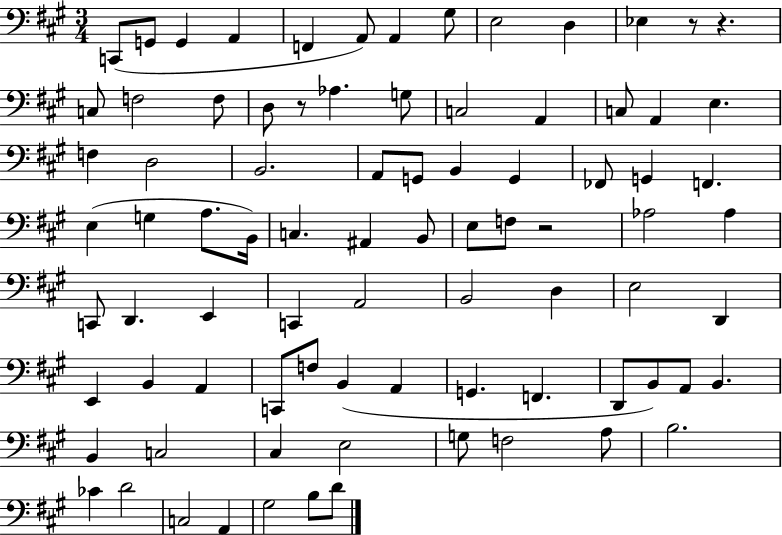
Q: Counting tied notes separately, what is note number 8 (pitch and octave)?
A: G#3